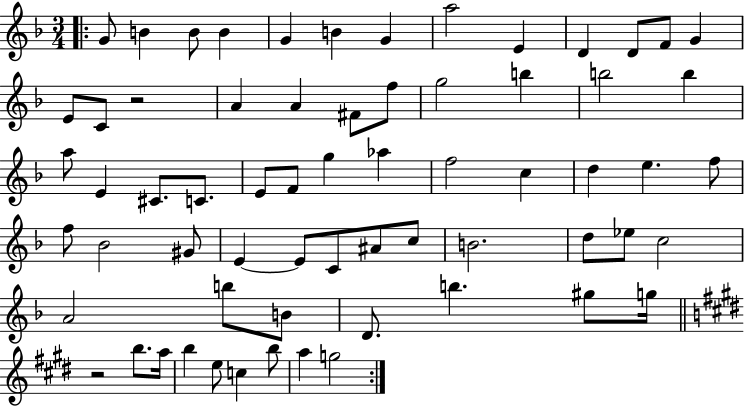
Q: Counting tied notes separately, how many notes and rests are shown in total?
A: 65